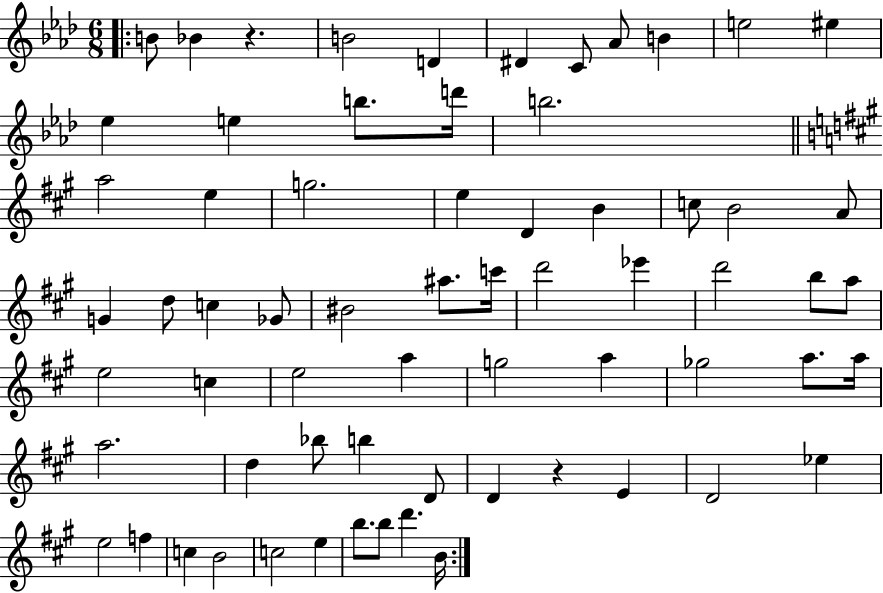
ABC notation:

X:1
T:
M:6/8
L:1/8
K:Ab
|: =B _B2 z3 | =B4 =D2 | ^D2 C A =B2 | =e4 ^e2 |
e2 =e2 =b3/2 =d'/2 | =b6 ||
K:A
a4 e2 | =g6 | e2 D2 B2 | =c B4 A |
=G2 d =c2 _G | ^B4 ^a3/2 =c'/2 | d'4 _e'2 | d'4 b a |
e4 =c2 | e4 a2 | =g4 a2 | _g4 a3/2 a/2 |
a6 | d2 _b =b2 D | D2 z2 E2 | D4 _e2 |
e4 =f2 | =c2 B4 | =c4 e2 | b3/2 b d'3 B/2 :|